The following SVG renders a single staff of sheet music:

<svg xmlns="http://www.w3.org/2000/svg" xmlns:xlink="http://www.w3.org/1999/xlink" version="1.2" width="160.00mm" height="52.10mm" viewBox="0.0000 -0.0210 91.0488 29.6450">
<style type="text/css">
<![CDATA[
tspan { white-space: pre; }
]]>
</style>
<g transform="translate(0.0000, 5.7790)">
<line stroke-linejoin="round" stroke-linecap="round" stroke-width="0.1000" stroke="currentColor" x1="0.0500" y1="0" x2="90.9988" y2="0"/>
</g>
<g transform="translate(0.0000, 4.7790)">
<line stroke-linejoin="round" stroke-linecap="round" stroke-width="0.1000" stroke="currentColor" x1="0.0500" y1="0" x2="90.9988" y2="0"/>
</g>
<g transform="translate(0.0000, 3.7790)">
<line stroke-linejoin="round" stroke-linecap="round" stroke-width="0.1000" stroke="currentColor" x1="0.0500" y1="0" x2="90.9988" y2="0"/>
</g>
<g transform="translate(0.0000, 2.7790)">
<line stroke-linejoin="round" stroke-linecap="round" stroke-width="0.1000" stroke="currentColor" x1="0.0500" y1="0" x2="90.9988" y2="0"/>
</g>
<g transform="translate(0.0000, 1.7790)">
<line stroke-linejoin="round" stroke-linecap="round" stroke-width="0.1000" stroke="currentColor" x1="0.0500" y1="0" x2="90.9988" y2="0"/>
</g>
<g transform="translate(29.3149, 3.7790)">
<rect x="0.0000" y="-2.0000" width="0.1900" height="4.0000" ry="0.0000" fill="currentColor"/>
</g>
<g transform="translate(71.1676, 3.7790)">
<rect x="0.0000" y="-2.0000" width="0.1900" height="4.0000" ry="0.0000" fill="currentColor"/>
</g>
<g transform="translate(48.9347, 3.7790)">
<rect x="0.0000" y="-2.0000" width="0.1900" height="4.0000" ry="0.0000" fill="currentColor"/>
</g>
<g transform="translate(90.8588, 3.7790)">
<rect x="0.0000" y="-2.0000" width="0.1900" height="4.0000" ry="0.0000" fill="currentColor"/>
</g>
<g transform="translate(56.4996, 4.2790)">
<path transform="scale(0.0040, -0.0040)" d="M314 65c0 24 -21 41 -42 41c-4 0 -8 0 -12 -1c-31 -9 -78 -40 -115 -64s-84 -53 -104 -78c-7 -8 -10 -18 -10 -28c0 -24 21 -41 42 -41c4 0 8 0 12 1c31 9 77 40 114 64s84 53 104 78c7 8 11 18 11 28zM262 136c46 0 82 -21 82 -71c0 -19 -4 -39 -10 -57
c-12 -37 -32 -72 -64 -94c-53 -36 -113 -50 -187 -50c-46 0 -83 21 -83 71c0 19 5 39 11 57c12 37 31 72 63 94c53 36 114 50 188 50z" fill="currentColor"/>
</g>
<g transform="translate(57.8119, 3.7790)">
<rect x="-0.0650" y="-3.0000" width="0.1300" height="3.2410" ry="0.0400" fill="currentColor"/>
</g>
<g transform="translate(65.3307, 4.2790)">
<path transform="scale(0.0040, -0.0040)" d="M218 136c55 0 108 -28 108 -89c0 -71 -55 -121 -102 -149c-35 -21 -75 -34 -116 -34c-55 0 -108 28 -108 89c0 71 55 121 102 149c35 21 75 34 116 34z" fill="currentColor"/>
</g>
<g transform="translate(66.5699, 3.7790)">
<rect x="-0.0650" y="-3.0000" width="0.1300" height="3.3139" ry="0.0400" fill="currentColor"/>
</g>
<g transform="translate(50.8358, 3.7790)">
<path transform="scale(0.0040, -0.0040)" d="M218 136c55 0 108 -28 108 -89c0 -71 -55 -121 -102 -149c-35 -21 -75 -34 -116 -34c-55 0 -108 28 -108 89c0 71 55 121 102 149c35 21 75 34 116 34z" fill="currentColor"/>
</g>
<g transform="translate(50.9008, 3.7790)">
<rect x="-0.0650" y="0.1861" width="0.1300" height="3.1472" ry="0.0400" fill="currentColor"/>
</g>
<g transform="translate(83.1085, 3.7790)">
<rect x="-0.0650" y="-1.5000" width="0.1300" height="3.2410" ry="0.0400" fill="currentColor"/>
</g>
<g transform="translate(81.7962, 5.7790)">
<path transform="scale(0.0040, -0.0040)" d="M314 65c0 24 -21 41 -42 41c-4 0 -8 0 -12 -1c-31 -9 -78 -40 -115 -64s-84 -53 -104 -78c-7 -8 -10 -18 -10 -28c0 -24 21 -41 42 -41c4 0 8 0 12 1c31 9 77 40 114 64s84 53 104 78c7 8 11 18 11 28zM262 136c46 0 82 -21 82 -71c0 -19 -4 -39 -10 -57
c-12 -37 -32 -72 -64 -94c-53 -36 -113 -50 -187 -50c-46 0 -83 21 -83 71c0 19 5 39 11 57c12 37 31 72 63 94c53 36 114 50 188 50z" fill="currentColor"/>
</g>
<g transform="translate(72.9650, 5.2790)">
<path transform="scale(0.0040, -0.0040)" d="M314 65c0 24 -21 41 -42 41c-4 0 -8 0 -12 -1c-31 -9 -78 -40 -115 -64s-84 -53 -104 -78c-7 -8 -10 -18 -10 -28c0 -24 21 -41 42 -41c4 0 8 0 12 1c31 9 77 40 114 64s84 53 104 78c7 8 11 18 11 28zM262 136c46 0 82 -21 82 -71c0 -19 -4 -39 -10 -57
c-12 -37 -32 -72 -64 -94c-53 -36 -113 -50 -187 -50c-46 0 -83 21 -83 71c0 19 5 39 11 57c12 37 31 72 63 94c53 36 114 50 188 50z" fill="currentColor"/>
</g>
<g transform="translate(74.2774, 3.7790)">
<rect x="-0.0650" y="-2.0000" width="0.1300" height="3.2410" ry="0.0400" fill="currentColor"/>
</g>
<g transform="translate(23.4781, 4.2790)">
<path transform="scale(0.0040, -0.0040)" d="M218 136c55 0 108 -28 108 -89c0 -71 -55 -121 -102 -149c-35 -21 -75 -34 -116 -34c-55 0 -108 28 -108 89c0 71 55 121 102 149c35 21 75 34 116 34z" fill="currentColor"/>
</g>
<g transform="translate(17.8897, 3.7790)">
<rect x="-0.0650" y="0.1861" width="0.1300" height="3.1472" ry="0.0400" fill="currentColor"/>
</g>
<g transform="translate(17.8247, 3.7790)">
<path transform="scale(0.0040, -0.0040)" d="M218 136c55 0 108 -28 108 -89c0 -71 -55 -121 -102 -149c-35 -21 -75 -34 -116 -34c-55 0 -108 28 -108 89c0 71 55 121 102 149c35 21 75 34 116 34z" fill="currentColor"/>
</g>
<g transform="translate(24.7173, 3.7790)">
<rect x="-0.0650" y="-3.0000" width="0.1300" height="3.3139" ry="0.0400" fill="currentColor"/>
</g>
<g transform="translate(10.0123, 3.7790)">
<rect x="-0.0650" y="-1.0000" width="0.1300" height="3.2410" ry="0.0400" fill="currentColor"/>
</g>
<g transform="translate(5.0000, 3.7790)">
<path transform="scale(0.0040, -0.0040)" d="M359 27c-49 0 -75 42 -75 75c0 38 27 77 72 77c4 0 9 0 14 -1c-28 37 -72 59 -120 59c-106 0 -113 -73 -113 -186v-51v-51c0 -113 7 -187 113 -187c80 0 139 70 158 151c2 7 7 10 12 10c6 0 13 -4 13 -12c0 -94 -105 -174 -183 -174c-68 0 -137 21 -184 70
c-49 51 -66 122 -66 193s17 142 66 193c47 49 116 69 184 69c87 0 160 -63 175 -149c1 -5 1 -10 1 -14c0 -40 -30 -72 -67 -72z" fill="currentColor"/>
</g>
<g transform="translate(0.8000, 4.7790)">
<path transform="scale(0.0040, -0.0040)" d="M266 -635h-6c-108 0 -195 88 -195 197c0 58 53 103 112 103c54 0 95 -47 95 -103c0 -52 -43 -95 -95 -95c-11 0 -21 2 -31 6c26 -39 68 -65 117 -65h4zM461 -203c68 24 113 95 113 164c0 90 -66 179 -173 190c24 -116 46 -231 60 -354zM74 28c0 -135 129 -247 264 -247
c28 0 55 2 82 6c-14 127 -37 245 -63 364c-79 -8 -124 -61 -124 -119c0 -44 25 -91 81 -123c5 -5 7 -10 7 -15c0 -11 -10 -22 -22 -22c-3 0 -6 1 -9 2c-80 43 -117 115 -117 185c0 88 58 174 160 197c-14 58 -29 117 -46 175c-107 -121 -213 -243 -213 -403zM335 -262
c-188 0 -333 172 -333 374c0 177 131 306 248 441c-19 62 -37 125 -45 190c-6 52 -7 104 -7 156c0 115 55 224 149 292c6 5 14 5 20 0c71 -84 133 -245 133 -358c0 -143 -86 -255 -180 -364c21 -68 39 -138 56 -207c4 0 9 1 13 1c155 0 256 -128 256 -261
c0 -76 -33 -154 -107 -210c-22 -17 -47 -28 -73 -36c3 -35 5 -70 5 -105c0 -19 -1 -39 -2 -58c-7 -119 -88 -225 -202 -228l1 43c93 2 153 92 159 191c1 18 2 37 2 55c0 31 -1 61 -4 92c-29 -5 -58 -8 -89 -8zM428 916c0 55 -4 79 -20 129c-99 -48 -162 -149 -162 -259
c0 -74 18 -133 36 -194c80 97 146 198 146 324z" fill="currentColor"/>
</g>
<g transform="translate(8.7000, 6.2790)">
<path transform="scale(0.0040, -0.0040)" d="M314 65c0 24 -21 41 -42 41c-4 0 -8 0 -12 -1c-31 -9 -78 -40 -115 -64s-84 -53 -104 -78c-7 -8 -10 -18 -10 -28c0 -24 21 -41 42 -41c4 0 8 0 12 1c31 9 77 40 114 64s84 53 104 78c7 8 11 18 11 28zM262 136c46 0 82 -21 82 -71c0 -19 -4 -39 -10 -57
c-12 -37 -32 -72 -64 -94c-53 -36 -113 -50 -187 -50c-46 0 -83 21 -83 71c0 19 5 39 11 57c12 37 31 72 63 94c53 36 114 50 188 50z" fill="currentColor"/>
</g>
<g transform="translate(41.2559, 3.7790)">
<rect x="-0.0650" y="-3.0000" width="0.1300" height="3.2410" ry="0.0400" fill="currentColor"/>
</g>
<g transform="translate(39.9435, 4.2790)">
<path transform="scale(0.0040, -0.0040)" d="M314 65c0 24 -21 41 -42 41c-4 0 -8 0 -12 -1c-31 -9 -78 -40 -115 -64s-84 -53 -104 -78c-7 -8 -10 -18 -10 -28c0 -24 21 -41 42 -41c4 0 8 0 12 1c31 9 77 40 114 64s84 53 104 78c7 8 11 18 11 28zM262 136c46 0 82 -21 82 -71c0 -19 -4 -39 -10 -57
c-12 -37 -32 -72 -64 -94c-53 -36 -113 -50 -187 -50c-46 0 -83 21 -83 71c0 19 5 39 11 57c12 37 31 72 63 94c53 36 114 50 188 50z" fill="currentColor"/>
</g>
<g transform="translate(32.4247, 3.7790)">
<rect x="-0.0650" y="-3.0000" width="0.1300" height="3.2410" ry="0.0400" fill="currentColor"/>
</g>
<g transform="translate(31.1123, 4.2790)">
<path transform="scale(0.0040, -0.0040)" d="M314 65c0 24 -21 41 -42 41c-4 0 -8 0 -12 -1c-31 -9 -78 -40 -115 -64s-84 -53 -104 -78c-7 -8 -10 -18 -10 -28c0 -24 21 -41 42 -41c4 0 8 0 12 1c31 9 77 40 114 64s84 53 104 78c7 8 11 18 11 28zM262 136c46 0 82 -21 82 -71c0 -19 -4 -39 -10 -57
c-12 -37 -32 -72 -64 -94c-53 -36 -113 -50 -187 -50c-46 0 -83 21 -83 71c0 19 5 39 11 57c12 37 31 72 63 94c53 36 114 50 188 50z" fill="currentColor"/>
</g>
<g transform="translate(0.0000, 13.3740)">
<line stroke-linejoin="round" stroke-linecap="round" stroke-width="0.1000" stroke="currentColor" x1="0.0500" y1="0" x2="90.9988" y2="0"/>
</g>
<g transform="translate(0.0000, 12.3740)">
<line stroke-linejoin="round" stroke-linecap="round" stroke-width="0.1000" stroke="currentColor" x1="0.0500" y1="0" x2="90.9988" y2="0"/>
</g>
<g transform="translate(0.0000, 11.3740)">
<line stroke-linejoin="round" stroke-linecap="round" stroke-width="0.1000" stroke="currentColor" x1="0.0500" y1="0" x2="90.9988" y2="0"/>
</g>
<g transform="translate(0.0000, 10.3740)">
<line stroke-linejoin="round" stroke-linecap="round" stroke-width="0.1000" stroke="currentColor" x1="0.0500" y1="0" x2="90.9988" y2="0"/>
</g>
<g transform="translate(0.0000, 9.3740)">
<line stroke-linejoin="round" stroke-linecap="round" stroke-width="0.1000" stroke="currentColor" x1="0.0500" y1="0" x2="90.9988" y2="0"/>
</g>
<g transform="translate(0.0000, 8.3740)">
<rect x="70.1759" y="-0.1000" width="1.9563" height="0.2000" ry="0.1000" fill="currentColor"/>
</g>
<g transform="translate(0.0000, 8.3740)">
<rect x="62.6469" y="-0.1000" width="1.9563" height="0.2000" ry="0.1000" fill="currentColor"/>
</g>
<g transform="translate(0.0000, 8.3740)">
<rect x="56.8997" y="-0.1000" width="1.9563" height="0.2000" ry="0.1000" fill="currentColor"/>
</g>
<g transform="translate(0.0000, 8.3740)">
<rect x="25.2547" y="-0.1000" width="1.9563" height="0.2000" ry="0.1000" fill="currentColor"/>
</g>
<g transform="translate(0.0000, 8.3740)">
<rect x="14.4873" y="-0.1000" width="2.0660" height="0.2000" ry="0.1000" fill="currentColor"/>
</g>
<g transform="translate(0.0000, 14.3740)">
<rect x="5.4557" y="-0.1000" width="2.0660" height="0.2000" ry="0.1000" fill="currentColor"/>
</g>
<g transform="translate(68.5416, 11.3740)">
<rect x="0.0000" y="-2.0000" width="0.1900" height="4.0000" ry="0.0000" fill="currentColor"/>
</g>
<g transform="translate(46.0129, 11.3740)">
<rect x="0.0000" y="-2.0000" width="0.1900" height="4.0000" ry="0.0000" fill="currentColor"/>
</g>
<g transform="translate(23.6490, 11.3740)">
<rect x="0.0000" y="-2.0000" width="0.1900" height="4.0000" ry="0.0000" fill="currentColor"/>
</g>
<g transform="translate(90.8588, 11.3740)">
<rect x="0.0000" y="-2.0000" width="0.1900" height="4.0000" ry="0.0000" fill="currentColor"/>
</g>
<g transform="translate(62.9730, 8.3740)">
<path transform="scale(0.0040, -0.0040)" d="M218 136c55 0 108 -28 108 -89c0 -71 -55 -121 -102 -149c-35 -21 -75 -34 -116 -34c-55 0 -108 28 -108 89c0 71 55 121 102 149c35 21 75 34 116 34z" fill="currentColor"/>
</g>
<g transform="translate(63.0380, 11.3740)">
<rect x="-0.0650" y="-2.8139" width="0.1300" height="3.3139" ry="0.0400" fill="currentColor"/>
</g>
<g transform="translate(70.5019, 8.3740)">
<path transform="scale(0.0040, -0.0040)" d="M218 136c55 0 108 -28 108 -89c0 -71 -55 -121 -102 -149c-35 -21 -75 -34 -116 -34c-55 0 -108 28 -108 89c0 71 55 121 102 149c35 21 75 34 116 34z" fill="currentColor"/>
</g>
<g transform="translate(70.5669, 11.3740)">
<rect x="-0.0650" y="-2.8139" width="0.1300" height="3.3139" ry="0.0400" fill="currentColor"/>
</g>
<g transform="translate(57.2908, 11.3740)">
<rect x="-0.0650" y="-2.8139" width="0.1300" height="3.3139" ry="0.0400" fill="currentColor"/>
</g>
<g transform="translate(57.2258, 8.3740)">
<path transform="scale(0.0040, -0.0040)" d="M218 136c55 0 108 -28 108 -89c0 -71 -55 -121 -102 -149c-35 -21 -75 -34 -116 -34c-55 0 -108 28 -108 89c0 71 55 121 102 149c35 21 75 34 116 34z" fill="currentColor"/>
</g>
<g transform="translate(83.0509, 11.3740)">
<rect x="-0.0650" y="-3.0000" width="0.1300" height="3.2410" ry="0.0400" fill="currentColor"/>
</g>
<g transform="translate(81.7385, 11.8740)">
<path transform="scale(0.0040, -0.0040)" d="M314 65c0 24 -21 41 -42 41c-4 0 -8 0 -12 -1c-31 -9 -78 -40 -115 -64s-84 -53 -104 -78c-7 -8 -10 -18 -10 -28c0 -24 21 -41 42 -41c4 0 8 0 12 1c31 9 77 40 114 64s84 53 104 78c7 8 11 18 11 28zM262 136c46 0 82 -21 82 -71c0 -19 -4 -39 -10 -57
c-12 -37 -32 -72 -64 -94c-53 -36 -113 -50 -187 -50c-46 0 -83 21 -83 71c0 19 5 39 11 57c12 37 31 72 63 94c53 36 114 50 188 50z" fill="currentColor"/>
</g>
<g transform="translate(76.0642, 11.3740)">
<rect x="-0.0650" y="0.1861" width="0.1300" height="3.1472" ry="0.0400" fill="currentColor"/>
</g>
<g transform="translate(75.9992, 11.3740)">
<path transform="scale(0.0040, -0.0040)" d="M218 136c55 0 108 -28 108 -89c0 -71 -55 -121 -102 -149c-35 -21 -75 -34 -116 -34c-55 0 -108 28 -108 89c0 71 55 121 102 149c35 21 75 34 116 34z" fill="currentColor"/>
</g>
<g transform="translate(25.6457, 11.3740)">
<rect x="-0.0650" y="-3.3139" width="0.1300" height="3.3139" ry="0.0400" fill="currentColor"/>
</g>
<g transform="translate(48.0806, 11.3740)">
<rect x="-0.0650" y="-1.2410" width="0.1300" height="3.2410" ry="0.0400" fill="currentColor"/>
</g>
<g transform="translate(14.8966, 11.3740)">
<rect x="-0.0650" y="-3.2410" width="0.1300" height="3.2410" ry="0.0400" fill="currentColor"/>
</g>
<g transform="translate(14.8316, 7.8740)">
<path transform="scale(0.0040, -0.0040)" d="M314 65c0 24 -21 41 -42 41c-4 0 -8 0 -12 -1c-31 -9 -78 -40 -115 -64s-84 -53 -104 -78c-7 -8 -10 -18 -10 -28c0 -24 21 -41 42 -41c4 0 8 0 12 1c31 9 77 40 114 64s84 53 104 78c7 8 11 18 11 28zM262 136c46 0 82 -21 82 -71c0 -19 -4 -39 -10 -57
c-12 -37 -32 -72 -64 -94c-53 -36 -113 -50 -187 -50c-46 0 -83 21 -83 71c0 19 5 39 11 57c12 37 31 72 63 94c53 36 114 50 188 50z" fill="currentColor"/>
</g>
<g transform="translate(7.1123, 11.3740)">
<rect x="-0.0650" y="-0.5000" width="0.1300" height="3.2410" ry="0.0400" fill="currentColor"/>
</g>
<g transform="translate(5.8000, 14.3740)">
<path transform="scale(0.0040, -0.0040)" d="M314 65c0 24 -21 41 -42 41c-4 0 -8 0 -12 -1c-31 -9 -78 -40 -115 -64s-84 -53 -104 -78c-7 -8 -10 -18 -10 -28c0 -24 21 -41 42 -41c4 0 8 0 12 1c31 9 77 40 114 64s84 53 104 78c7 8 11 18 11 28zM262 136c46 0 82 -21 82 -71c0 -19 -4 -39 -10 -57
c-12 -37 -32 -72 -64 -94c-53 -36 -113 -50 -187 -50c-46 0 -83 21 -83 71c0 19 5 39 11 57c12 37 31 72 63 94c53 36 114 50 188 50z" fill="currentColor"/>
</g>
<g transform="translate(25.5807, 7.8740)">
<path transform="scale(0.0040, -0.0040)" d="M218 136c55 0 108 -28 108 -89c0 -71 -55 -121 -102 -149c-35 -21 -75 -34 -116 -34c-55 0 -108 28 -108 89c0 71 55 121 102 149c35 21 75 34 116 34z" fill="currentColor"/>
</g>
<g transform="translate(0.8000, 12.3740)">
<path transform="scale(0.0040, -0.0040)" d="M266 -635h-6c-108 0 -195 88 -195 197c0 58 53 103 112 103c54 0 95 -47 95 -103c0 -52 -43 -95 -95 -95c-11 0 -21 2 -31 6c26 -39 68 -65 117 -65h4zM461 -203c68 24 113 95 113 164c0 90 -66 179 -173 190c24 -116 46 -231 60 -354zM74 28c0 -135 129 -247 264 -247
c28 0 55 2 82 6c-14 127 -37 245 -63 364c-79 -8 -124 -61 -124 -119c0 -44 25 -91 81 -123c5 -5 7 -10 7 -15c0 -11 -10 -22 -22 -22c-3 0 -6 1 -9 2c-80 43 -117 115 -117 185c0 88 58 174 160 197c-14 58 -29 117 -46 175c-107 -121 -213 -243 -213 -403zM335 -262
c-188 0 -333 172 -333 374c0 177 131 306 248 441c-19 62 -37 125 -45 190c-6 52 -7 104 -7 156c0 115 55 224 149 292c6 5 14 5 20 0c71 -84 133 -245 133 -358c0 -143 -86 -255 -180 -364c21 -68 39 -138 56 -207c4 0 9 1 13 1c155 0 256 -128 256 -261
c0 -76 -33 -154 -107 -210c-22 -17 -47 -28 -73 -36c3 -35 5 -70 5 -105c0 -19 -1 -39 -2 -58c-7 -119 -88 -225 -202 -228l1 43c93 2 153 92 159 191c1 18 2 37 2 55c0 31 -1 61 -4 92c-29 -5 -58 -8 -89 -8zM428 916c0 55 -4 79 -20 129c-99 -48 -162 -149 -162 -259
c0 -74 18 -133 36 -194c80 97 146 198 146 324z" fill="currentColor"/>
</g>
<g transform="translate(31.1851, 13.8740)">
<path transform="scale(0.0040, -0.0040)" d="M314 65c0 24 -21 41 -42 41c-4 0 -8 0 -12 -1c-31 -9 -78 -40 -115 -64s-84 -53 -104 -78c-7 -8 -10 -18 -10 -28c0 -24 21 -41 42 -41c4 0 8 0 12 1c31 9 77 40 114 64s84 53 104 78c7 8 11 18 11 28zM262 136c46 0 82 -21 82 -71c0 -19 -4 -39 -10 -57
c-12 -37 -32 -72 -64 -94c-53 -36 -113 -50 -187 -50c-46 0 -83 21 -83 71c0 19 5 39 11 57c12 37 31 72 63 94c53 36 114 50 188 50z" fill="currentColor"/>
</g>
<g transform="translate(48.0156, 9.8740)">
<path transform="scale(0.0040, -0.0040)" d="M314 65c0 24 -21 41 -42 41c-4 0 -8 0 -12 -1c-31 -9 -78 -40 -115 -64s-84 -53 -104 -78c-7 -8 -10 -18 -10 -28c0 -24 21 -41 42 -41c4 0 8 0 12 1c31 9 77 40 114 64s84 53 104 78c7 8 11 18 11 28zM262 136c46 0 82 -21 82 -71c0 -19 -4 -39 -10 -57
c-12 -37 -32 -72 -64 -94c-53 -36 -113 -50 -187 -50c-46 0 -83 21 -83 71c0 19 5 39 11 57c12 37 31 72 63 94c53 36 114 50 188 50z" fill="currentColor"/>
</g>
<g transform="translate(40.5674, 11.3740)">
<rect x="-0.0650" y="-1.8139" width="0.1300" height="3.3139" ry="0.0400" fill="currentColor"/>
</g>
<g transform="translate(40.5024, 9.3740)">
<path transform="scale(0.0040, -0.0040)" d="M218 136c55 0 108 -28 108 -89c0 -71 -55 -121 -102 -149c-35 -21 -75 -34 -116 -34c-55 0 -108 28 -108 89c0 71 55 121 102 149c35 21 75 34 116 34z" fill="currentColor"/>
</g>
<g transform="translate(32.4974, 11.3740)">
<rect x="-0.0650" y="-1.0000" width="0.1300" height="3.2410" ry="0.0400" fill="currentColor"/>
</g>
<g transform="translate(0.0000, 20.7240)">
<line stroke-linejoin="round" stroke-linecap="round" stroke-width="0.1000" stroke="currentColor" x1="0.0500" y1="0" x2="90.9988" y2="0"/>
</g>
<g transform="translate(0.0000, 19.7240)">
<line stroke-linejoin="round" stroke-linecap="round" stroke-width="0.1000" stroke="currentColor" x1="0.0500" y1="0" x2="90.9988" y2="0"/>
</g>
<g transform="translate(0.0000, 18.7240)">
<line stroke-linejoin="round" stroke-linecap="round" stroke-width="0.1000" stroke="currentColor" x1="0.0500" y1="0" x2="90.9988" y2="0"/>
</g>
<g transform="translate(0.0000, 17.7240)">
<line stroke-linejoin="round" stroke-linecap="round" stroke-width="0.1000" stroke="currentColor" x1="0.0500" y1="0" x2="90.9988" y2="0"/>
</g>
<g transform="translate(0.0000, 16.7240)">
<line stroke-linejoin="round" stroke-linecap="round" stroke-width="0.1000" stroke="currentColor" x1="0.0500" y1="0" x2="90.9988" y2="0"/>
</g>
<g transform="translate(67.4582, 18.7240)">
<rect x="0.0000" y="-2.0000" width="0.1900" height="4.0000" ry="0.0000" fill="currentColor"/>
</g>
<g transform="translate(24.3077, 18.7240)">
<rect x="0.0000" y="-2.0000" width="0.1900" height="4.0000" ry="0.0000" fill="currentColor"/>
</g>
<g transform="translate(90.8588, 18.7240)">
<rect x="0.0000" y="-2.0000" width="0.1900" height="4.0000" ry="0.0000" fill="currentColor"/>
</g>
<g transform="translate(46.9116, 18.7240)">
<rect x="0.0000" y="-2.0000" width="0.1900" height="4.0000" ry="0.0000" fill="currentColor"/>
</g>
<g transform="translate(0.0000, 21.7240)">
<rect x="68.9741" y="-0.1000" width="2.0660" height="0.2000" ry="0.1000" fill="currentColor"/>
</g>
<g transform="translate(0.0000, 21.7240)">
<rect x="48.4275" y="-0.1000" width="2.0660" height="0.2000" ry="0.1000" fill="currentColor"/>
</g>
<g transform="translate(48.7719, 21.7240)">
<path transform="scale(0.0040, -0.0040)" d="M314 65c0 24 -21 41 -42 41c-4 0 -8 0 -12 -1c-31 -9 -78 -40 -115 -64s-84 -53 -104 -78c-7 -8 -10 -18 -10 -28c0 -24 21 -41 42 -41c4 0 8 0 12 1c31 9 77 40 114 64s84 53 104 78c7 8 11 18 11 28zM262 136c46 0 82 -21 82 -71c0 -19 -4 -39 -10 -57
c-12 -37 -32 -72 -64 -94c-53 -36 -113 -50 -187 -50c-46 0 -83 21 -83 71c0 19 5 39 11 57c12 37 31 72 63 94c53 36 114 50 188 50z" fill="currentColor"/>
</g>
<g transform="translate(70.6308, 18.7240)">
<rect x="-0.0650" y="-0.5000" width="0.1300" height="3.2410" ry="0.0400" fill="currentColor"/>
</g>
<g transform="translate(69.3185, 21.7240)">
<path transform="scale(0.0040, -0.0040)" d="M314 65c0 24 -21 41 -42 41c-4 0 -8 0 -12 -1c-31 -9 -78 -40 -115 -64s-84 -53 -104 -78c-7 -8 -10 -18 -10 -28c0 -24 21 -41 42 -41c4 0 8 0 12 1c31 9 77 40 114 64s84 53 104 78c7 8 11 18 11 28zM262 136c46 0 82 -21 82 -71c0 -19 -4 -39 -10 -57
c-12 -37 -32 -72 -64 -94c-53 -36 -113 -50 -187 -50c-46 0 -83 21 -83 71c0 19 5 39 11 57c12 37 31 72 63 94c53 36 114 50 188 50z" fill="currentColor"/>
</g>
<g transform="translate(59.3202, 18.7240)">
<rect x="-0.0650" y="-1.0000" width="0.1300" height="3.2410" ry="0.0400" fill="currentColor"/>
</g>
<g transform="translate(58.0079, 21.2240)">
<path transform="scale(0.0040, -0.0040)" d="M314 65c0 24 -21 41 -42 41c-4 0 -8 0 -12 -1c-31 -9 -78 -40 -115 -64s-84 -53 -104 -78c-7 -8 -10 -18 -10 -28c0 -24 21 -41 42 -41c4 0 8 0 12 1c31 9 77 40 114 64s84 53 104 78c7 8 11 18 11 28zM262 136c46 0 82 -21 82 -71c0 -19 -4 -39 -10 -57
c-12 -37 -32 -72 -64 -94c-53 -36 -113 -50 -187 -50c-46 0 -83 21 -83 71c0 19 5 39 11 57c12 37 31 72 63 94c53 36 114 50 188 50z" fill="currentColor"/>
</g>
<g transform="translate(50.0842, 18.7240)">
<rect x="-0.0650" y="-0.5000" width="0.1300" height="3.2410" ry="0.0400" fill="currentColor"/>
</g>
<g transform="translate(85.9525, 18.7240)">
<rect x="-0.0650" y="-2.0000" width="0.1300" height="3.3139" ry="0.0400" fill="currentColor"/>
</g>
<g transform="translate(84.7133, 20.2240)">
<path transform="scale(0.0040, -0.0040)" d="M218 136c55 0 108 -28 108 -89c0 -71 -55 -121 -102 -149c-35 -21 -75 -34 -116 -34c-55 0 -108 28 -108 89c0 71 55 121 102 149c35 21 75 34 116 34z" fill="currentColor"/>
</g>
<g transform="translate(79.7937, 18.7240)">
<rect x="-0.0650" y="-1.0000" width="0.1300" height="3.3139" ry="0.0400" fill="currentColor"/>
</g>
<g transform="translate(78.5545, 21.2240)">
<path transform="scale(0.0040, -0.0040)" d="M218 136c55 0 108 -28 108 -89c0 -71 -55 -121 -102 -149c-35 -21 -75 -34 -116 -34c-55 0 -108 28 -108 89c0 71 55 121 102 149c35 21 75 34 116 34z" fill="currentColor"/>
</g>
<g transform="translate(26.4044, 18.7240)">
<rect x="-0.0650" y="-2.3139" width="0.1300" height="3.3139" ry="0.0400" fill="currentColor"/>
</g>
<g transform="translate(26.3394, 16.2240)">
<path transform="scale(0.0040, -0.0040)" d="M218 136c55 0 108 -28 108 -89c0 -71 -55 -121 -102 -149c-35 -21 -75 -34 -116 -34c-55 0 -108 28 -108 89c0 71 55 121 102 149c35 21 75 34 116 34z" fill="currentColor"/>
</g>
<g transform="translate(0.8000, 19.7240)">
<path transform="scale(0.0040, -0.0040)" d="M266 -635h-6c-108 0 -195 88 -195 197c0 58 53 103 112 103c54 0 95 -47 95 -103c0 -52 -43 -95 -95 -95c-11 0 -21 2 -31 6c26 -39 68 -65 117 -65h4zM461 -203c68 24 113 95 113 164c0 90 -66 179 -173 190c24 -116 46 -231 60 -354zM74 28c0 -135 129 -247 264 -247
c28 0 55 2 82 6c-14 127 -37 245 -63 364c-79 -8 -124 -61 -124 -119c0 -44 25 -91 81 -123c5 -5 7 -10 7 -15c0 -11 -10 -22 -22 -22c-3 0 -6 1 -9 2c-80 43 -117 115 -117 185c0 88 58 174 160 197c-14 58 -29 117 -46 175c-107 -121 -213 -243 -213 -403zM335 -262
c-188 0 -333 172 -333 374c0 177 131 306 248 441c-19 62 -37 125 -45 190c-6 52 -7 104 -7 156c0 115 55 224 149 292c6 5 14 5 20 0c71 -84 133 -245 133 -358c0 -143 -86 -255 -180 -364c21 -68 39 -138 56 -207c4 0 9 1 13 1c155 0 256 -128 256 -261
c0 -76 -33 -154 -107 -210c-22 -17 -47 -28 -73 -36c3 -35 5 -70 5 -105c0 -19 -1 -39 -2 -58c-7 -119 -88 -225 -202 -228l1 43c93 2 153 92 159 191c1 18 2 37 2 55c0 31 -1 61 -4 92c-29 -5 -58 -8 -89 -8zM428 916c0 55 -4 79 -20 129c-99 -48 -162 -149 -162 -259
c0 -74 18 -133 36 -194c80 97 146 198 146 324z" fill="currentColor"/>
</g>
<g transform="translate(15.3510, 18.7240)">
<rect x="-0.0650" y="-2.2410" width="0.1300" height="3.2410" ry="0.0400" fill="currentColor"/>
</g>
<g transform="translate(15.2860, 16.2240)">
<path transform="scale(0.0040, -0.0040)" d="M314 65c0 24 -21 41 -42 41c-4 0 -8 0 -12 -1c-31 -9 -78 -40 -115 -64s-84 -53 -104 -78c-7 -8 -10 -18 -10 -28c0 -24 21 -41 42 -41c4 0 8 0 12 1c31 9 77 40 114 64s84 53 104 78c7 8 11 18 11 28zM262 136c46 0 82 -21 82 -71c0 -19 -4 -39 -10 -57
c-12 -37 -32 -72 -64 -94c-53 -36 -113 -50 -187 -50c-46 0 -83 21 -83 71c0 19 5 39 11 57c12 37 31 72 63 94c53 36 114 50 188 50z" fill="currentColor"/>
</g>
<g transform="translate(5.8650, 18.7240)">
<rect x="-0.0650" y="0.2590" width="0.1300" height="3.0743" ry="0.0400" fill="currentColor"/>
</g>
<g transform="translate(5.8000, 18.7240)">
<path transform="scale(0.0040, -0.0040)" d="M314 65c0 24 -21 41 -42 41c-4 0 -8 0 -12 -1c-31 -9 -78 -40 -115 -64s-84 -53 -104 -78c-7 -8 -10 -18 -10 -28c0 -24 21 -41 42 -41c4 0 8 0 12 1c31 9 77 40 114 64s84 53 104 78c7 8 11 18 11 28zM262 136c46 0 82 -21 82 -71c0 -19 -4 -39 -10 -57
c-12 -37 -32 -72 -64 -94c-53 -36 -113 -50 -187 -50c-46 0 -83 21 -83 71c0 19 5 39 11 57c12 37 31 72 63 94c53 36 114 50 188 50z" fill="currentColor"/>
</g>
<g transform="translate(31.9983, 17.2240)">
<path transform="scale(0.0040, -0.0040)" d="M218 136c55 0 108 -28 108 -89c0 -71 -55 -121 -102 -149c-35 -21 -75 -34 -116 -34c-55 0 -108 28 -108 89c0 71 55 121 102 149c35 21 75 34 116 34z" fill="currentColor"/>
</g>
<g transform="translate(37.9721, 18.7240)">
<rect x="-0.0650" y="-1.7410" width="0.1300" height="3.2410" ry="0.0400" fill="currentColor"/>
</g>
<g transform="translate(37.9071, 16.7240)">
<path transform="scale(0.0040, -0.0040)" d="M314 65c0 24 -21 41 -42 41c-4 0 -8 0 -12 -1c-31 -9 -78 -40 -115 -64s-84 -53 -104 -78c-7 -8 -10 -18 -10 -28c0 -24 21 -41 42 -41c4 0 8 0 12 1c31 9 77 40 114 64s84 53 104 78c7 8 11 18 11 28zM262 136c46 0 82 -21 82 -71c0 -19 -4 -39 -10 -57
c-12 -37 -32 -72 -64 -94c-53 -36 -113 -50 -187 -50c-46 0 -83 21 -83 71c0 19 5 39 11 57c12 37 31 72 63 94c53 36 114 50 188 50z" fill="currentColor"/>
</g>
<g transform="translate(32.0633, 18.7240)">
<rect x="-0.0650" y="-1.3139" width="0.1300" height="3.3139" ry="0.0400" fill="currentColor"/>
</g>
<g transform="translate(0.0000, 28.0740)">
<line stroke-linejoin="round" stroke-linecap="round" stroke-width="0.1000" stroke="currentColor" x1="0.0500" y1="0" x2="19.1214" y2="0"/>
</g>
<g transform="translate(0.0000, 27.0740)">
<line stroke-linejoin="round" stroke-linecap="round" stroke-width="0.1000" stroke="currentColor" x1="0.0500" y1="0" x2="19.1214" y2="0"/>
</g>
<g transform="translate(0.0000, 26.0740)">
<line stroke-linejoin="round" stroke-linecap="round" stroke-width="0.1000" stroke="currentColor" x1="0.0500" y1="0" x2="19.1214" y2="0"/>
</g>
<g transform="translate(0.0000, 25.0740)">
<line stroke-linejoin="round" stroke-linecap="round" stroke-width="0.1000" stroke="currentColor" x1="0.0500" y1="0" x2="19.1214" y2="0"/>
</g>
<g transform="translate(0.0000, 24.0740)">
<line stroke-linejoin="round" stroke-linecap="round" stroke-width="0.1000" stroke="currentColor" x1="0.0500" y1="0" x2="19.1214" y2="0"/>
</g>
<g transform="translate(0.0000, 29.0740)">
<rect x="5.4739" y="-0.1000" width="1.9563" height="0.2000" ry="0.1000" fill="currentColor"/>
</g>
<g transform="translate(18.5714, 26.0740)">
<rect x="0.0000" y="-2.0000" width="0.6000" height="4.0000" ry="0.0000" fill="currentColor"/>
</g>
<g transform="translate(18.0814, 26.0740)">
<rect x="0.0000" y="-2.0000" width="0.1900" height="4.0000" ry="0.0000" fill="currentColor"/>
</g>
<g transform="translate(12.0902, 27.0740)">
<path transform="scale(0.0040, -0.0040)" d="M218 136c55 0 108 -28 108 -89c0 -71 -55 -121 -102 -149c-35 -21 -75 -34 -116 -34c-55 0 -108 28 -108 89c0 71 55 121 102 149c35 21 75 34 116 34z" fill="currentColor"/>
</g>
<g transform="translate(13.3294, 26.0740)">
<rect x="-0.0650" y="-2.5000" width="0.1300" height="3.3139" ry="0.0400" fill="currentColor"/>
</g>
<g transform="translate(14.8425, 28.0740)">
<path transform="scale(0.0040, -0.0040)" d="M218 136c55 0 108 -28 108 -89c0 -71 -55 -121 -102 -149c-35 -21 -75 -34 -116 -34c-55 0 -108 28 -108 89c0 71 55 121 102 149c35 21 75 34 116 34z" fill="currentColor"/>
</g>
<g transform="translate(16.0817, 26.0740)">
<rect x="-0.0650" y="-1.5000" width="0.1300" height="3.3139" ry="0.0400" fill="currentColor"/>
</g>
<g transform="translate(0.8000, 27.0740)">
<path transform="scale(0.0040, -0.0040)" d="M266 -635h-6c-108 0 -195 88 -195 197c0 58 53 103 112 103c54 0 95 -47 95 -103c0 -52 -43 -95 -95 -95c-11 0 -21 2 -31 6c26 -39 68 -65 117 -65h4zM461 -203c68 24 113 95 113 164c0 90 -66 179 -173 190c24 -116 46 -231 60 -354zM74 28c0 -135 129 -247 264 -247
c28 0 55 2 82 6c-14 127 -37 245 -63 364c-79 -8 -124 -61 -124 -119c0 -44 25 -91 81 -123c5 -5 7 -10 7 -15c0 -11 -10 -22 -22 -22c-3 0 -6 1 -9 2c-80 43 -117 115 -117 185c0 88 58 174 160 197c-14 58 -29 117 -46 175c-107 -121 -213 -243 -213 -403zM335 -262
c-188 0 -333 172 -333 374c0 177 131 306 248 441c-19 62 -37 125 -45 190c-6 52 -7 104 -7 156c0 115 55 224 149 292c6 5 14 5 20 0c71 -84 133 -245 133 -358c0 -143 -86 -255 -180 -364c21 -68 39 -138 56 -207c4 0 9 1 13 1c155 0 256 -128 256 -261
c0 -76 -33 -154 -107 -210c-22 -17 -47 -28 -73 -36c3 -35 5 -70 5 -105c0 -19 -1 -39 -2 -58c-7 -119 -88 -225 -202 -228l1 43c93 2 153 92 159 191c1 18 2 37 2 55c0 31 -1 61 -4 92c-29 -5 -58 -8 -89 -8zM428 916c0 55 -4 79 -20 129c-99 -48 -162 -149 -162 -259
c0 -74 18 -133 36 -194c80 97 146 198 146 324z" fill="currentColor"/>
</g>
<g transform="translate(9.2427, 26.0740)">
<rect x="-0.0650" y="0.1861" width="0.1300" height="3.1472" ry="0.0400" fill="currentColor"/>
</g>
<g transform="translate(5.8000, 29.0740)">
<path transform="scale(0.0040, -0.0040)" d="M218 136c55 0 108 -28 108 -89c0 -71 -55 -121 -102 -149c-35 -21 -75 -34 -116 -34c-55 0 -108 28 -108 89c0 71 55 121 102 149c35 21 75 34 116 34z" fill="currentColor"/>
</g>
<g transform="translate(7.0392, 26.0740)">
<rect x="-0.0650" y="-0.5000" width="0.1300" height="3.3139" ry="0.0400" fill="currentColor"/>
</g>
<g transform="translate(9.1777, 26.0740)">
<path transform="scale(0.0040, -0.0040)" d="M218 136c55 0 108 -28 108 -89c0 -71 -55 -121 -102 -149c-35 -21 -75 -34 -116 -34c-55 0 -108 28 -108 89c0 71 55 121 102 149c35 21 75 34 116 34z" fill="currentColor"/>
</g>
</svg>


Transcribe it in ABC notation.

X:1
T:
M:C
L:1/8
K:C
D4 B2 A2 | A4 A4 | B2 A4 A2 | F4 E4 |
C4 b4 | b2 D4 f2 | e4 a2 a2 | a2 B2 A4 |
B4 g4 | g2 e2 f4 | C4 D4 | C4 D2 F2 |
C2 B2 G2 E2 |]